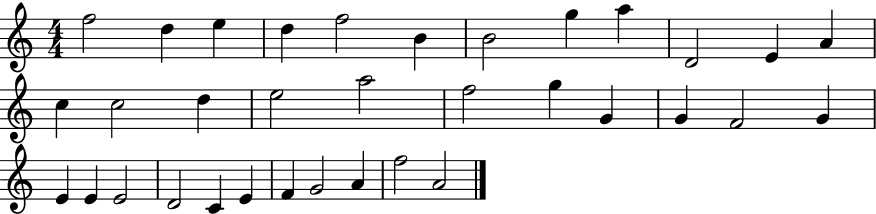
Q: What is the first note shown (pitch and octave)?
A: F5